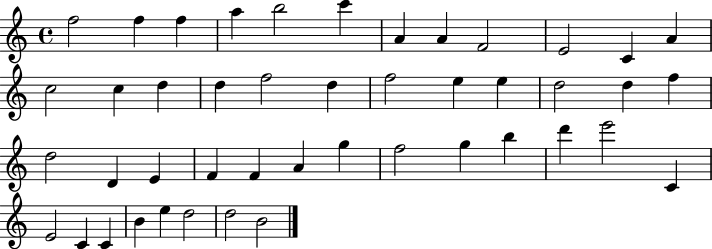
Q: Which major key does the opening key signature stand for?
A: C major